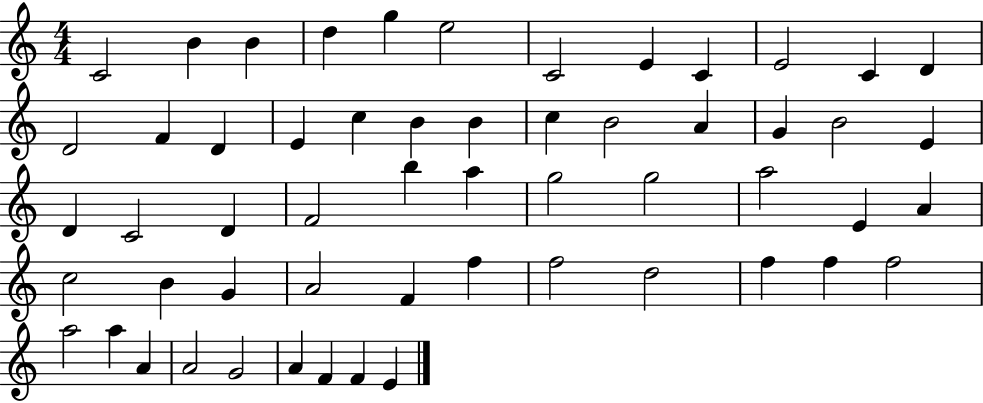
{
  \clef treble
  \numericTimeSignature
  \time 4/4
  \key c \major
  c'2 b'4 b'4 | d''4 g''4 e''2 | c'2 e'4 c'4 | e'2 c'4 d'4 | \break d'2 f'4 d'4 | e'4 c''4 b'4 b'4 | c''4 b'2 a'4 | g'4 b'2 e'4 | \break d'4 c'2 d'4 | f'2 b''4 a''4 | g''2 g''2 | a''2 e'4 a'4 | \break c''2 b'4 g'4 | a'2 f'4 f''4 | f''2 d''2 | f''4 f''4 f''2 | \break a''2 a''4 a'4 | a'2 g'2 | a'4 f'4 f'4 e'4 | \bar "|."
}